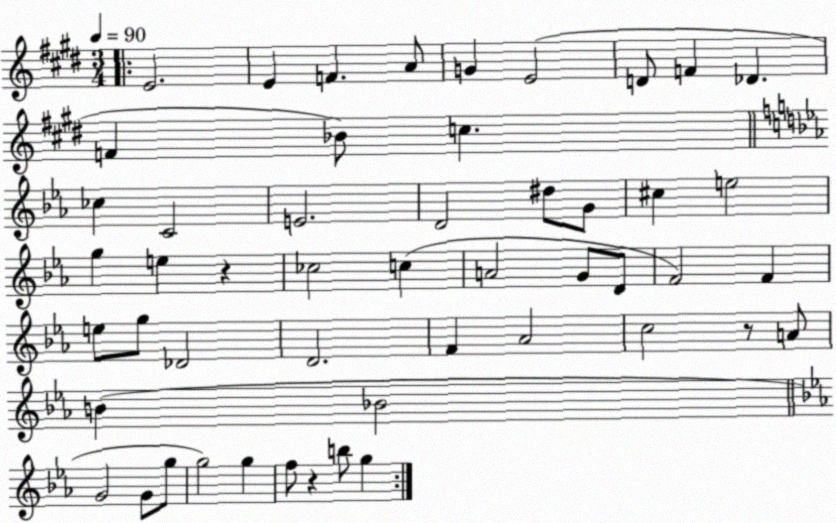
X:1
T:
M:3/4
L:1/8
Q:1/4=90
K:E
|: E6 | E2 =F3 A | =G2 (E4 | =D =F2 _D3 |
=F2 _B) =c3 ||
K:Eb
_c2 =C4 | =E6 | D4 ^d G | ^c2 =e4 |
g2 =e2 z2 | _c4 (=c2 | =A4 G D | F4) F2 |
=e g _D4 | D6 | F2 A4 | c4 z =A |
(=B2 _B4 ||
K:Eb
G4 G g | g4) g2 | f z2 =b g2 :|